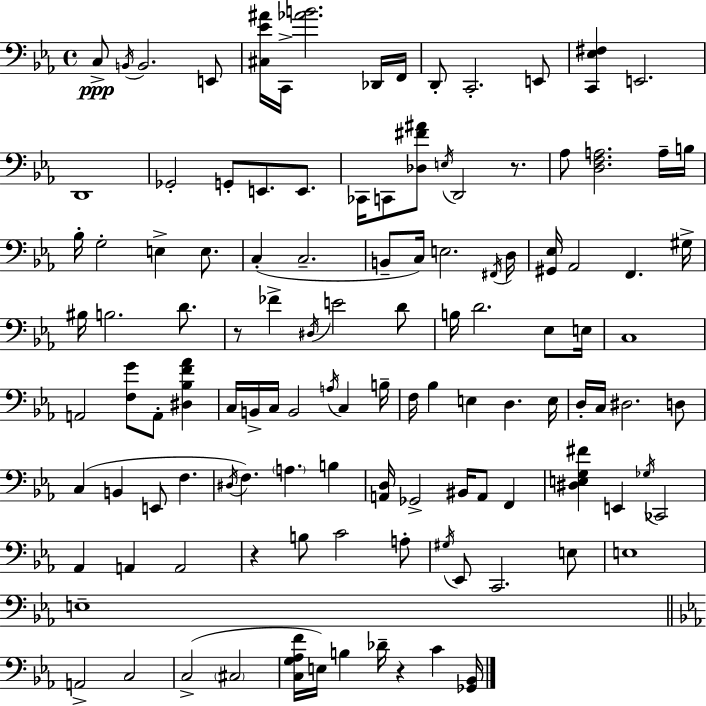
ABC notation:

X:1
T:
M:C
L:1/8
K:Cm clef=bass
!ppp!!accent!C, {/=B,,/2} =B,,6 =E,, | [^C,E^A]/2 !accent!=C,,/2 [_A=B]6 _D,,/2 F,,/2 | .D,, .C,,6 =E,, | [C,,E,^F,]2 =E,,6 |
D,,8 | ._G,,4 .=G,, =E,,3/2 =E,,3/2 | _C,,/2 =C,, [_D,^F^A] {/=E,/2} =D,,4 z3/2 | A, [D,F,=A,]6 !tenuto!=A,/2 =B,/2 |
.B,/2 .G,4 !accent!=E,2 =E,3/2 | (.C,2 !tenuto!C,6 | !tenuto!=B,, C,/2) =E,6 {/^F,,/2} D,/2 | [^G,,E,]/2 A,,4 F,,3 !accent!^G,/2 |
^B,/2 =B,6 D3/2 | z !accent!_F2 {/^D,/2} =E4 =D | =B,/2 D6 E, =E,/2 | C,8 |
=A,,4 [F,G] .=A,, [^D,B,F_A]2 | C,/2 !accent!=B,,/2 C,/2 =B,,4 {/=A,/2} C,2 !tenuto!=B,/2 | F,/2 B,2 =E,2 D,3 =E,/2 | .D,/2 C,/2 ^D,6 =D, |
(C,2 =B,,2 =E,, F,3 | {/^D,/2} F,3) =A,3 =B,2 | [=A,,D,]/2 !accent!_G,,4 ^B,,/2 =A,, F,,2 | [^D,=E,G,^F]2 =E,,2 {/_G,/2} _C,,4 |
A,,2 =A,,2 =A,,4 | z2 =B, C4 .=A, | {/^G,/2} E,, C,,6 =E, | =E,8 |
!tenuto!=E,8 ||
K:Cm clef=bass
!accent!=A,,4 C,4 | (!accent!C,4 ^C,4 | [C,G,A,F]/2 =E,/2) =B,2 !tenuto!_D/2 z2 C2 [_G,,_B,,]/2 |]